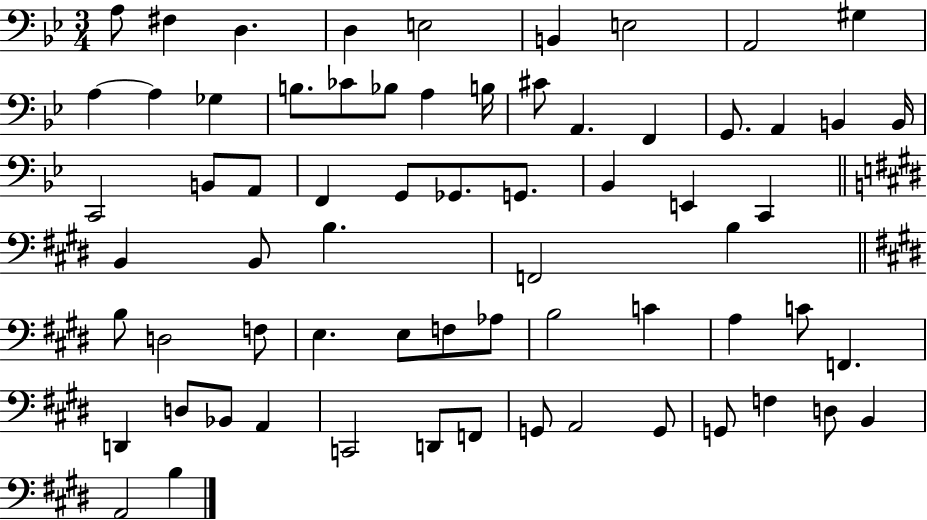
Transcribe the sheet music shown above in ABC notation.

X:1
T:
M:3/4
L:1/8
K:Bb clef=bass
A, ^F,2 D,3 | D,2 =E,4 | =B,,2 =E,4 | A,,4 ^G,2 |
A,2- A,2 _G,2 | =B,3/2 _C _B, A,2 =B,/2 | ^C A,,3 F,,2 | G,,3/2 A,,2 =B,,2 =B,,/2 |
C,,4 =B,, A,, | F,,2 G,, _G,,3/2 =G,,3/2 | B,,2 =E,,2 C,,2 ||
K:E clef=bass
B,,2 B,, B,3 | =F,,4 B,2 ||
K:E clef=bass
B, =D,4 =F, | E,3 E, =F, _A, | B,4 =C2 | A,2 =C =F,,3 |
=D,,2 =D, _B,, A,,2 | =C,,4 =D,, =F,, | =G,, A,,4 =G,, | =G,, =F,2 =D, B,,2 |
A,,4 B,2 |]